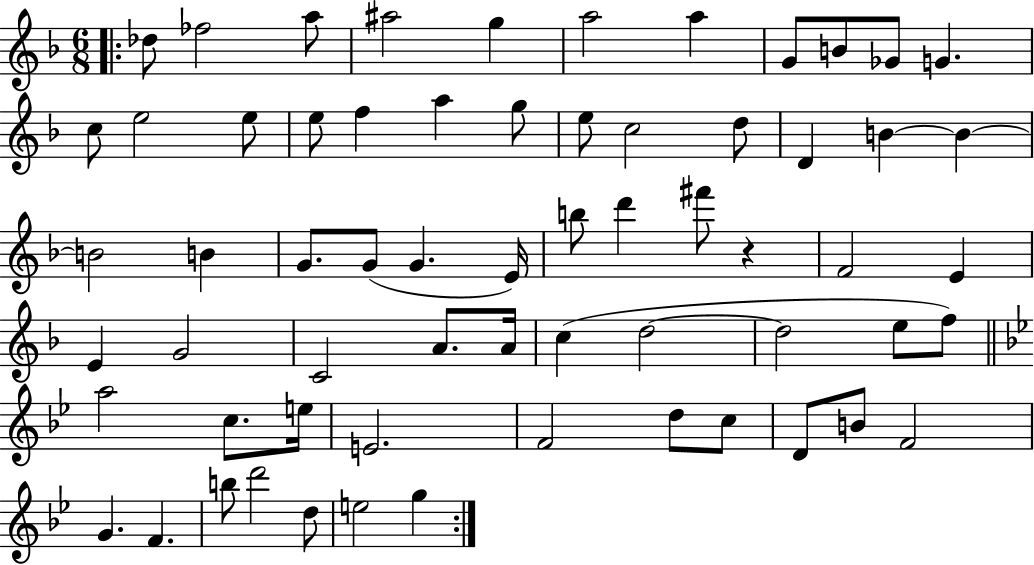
Db5/e Fb5/h A5/e A#5/h G5/q A5/h A5/q G4/e B4/e Gb4/e G4/q. C5/e E5/h E5/e E5/e F5/q A5/q G5/e E5/e C5/h D5/e D4/q B4/q B4/q B4/h B4/q G4/e. G4/e G4/q. E4/s B5/e D6/q F#6/e R/q F4/h E4/q E4/q G4/h C4/h A4/e. A4/s C5/q D5/h D5/h E5/e F5/e A5/h C5/e. E5/s E4/h. F4/h D5/e C5/e D4/e B4/e F4/h G4/q. F4/q. B5/e D6/h D5/e E5/h G5/q